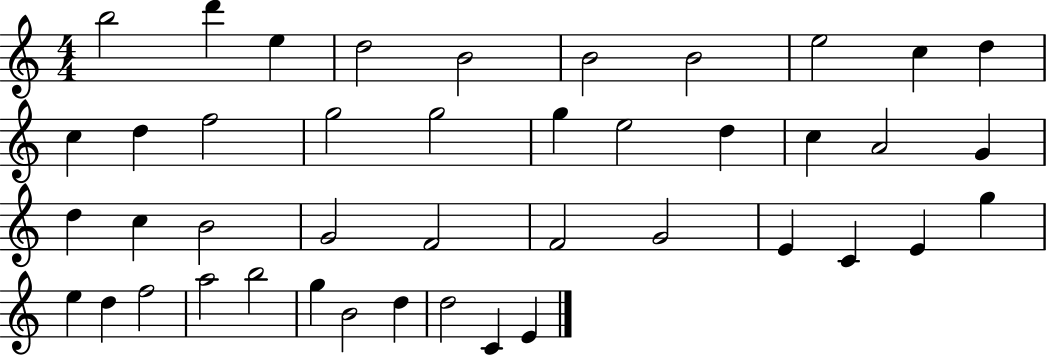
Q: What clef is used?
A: treble